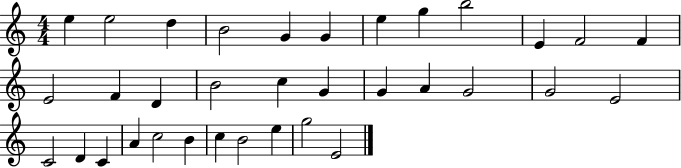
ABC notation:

X:1
T:
M:4/4
L:1/8
K:C
e2 e4 d2 | B4 G2 G2 | e2 g2 b4 | E2 F4 F2 |
E4 F2 D2 | B4 c2 G2 | G2 A2 G4 | G4 E4 |
C4 D2 C2 | A2 c4 B2 | c2 B4 e2 | g4 E4 |]